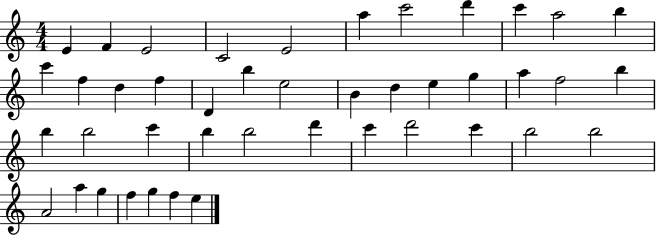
E4/q F4/q E4/h C4/h E4/h A5/q C6/h D6/q C6/q A5/h B5/q C6/q F5/q D5/q F5/q D4/q B5/q E5/h B4/q D5/q E5/q G5/q A5/q F5/h B5/q B5/q B5/h C6/q B5/q B5/h D6/q C6/q D6/h C6/q B5/h B5/h A4/h A5/q G5/q F5/q G5/q F5/q E5/q